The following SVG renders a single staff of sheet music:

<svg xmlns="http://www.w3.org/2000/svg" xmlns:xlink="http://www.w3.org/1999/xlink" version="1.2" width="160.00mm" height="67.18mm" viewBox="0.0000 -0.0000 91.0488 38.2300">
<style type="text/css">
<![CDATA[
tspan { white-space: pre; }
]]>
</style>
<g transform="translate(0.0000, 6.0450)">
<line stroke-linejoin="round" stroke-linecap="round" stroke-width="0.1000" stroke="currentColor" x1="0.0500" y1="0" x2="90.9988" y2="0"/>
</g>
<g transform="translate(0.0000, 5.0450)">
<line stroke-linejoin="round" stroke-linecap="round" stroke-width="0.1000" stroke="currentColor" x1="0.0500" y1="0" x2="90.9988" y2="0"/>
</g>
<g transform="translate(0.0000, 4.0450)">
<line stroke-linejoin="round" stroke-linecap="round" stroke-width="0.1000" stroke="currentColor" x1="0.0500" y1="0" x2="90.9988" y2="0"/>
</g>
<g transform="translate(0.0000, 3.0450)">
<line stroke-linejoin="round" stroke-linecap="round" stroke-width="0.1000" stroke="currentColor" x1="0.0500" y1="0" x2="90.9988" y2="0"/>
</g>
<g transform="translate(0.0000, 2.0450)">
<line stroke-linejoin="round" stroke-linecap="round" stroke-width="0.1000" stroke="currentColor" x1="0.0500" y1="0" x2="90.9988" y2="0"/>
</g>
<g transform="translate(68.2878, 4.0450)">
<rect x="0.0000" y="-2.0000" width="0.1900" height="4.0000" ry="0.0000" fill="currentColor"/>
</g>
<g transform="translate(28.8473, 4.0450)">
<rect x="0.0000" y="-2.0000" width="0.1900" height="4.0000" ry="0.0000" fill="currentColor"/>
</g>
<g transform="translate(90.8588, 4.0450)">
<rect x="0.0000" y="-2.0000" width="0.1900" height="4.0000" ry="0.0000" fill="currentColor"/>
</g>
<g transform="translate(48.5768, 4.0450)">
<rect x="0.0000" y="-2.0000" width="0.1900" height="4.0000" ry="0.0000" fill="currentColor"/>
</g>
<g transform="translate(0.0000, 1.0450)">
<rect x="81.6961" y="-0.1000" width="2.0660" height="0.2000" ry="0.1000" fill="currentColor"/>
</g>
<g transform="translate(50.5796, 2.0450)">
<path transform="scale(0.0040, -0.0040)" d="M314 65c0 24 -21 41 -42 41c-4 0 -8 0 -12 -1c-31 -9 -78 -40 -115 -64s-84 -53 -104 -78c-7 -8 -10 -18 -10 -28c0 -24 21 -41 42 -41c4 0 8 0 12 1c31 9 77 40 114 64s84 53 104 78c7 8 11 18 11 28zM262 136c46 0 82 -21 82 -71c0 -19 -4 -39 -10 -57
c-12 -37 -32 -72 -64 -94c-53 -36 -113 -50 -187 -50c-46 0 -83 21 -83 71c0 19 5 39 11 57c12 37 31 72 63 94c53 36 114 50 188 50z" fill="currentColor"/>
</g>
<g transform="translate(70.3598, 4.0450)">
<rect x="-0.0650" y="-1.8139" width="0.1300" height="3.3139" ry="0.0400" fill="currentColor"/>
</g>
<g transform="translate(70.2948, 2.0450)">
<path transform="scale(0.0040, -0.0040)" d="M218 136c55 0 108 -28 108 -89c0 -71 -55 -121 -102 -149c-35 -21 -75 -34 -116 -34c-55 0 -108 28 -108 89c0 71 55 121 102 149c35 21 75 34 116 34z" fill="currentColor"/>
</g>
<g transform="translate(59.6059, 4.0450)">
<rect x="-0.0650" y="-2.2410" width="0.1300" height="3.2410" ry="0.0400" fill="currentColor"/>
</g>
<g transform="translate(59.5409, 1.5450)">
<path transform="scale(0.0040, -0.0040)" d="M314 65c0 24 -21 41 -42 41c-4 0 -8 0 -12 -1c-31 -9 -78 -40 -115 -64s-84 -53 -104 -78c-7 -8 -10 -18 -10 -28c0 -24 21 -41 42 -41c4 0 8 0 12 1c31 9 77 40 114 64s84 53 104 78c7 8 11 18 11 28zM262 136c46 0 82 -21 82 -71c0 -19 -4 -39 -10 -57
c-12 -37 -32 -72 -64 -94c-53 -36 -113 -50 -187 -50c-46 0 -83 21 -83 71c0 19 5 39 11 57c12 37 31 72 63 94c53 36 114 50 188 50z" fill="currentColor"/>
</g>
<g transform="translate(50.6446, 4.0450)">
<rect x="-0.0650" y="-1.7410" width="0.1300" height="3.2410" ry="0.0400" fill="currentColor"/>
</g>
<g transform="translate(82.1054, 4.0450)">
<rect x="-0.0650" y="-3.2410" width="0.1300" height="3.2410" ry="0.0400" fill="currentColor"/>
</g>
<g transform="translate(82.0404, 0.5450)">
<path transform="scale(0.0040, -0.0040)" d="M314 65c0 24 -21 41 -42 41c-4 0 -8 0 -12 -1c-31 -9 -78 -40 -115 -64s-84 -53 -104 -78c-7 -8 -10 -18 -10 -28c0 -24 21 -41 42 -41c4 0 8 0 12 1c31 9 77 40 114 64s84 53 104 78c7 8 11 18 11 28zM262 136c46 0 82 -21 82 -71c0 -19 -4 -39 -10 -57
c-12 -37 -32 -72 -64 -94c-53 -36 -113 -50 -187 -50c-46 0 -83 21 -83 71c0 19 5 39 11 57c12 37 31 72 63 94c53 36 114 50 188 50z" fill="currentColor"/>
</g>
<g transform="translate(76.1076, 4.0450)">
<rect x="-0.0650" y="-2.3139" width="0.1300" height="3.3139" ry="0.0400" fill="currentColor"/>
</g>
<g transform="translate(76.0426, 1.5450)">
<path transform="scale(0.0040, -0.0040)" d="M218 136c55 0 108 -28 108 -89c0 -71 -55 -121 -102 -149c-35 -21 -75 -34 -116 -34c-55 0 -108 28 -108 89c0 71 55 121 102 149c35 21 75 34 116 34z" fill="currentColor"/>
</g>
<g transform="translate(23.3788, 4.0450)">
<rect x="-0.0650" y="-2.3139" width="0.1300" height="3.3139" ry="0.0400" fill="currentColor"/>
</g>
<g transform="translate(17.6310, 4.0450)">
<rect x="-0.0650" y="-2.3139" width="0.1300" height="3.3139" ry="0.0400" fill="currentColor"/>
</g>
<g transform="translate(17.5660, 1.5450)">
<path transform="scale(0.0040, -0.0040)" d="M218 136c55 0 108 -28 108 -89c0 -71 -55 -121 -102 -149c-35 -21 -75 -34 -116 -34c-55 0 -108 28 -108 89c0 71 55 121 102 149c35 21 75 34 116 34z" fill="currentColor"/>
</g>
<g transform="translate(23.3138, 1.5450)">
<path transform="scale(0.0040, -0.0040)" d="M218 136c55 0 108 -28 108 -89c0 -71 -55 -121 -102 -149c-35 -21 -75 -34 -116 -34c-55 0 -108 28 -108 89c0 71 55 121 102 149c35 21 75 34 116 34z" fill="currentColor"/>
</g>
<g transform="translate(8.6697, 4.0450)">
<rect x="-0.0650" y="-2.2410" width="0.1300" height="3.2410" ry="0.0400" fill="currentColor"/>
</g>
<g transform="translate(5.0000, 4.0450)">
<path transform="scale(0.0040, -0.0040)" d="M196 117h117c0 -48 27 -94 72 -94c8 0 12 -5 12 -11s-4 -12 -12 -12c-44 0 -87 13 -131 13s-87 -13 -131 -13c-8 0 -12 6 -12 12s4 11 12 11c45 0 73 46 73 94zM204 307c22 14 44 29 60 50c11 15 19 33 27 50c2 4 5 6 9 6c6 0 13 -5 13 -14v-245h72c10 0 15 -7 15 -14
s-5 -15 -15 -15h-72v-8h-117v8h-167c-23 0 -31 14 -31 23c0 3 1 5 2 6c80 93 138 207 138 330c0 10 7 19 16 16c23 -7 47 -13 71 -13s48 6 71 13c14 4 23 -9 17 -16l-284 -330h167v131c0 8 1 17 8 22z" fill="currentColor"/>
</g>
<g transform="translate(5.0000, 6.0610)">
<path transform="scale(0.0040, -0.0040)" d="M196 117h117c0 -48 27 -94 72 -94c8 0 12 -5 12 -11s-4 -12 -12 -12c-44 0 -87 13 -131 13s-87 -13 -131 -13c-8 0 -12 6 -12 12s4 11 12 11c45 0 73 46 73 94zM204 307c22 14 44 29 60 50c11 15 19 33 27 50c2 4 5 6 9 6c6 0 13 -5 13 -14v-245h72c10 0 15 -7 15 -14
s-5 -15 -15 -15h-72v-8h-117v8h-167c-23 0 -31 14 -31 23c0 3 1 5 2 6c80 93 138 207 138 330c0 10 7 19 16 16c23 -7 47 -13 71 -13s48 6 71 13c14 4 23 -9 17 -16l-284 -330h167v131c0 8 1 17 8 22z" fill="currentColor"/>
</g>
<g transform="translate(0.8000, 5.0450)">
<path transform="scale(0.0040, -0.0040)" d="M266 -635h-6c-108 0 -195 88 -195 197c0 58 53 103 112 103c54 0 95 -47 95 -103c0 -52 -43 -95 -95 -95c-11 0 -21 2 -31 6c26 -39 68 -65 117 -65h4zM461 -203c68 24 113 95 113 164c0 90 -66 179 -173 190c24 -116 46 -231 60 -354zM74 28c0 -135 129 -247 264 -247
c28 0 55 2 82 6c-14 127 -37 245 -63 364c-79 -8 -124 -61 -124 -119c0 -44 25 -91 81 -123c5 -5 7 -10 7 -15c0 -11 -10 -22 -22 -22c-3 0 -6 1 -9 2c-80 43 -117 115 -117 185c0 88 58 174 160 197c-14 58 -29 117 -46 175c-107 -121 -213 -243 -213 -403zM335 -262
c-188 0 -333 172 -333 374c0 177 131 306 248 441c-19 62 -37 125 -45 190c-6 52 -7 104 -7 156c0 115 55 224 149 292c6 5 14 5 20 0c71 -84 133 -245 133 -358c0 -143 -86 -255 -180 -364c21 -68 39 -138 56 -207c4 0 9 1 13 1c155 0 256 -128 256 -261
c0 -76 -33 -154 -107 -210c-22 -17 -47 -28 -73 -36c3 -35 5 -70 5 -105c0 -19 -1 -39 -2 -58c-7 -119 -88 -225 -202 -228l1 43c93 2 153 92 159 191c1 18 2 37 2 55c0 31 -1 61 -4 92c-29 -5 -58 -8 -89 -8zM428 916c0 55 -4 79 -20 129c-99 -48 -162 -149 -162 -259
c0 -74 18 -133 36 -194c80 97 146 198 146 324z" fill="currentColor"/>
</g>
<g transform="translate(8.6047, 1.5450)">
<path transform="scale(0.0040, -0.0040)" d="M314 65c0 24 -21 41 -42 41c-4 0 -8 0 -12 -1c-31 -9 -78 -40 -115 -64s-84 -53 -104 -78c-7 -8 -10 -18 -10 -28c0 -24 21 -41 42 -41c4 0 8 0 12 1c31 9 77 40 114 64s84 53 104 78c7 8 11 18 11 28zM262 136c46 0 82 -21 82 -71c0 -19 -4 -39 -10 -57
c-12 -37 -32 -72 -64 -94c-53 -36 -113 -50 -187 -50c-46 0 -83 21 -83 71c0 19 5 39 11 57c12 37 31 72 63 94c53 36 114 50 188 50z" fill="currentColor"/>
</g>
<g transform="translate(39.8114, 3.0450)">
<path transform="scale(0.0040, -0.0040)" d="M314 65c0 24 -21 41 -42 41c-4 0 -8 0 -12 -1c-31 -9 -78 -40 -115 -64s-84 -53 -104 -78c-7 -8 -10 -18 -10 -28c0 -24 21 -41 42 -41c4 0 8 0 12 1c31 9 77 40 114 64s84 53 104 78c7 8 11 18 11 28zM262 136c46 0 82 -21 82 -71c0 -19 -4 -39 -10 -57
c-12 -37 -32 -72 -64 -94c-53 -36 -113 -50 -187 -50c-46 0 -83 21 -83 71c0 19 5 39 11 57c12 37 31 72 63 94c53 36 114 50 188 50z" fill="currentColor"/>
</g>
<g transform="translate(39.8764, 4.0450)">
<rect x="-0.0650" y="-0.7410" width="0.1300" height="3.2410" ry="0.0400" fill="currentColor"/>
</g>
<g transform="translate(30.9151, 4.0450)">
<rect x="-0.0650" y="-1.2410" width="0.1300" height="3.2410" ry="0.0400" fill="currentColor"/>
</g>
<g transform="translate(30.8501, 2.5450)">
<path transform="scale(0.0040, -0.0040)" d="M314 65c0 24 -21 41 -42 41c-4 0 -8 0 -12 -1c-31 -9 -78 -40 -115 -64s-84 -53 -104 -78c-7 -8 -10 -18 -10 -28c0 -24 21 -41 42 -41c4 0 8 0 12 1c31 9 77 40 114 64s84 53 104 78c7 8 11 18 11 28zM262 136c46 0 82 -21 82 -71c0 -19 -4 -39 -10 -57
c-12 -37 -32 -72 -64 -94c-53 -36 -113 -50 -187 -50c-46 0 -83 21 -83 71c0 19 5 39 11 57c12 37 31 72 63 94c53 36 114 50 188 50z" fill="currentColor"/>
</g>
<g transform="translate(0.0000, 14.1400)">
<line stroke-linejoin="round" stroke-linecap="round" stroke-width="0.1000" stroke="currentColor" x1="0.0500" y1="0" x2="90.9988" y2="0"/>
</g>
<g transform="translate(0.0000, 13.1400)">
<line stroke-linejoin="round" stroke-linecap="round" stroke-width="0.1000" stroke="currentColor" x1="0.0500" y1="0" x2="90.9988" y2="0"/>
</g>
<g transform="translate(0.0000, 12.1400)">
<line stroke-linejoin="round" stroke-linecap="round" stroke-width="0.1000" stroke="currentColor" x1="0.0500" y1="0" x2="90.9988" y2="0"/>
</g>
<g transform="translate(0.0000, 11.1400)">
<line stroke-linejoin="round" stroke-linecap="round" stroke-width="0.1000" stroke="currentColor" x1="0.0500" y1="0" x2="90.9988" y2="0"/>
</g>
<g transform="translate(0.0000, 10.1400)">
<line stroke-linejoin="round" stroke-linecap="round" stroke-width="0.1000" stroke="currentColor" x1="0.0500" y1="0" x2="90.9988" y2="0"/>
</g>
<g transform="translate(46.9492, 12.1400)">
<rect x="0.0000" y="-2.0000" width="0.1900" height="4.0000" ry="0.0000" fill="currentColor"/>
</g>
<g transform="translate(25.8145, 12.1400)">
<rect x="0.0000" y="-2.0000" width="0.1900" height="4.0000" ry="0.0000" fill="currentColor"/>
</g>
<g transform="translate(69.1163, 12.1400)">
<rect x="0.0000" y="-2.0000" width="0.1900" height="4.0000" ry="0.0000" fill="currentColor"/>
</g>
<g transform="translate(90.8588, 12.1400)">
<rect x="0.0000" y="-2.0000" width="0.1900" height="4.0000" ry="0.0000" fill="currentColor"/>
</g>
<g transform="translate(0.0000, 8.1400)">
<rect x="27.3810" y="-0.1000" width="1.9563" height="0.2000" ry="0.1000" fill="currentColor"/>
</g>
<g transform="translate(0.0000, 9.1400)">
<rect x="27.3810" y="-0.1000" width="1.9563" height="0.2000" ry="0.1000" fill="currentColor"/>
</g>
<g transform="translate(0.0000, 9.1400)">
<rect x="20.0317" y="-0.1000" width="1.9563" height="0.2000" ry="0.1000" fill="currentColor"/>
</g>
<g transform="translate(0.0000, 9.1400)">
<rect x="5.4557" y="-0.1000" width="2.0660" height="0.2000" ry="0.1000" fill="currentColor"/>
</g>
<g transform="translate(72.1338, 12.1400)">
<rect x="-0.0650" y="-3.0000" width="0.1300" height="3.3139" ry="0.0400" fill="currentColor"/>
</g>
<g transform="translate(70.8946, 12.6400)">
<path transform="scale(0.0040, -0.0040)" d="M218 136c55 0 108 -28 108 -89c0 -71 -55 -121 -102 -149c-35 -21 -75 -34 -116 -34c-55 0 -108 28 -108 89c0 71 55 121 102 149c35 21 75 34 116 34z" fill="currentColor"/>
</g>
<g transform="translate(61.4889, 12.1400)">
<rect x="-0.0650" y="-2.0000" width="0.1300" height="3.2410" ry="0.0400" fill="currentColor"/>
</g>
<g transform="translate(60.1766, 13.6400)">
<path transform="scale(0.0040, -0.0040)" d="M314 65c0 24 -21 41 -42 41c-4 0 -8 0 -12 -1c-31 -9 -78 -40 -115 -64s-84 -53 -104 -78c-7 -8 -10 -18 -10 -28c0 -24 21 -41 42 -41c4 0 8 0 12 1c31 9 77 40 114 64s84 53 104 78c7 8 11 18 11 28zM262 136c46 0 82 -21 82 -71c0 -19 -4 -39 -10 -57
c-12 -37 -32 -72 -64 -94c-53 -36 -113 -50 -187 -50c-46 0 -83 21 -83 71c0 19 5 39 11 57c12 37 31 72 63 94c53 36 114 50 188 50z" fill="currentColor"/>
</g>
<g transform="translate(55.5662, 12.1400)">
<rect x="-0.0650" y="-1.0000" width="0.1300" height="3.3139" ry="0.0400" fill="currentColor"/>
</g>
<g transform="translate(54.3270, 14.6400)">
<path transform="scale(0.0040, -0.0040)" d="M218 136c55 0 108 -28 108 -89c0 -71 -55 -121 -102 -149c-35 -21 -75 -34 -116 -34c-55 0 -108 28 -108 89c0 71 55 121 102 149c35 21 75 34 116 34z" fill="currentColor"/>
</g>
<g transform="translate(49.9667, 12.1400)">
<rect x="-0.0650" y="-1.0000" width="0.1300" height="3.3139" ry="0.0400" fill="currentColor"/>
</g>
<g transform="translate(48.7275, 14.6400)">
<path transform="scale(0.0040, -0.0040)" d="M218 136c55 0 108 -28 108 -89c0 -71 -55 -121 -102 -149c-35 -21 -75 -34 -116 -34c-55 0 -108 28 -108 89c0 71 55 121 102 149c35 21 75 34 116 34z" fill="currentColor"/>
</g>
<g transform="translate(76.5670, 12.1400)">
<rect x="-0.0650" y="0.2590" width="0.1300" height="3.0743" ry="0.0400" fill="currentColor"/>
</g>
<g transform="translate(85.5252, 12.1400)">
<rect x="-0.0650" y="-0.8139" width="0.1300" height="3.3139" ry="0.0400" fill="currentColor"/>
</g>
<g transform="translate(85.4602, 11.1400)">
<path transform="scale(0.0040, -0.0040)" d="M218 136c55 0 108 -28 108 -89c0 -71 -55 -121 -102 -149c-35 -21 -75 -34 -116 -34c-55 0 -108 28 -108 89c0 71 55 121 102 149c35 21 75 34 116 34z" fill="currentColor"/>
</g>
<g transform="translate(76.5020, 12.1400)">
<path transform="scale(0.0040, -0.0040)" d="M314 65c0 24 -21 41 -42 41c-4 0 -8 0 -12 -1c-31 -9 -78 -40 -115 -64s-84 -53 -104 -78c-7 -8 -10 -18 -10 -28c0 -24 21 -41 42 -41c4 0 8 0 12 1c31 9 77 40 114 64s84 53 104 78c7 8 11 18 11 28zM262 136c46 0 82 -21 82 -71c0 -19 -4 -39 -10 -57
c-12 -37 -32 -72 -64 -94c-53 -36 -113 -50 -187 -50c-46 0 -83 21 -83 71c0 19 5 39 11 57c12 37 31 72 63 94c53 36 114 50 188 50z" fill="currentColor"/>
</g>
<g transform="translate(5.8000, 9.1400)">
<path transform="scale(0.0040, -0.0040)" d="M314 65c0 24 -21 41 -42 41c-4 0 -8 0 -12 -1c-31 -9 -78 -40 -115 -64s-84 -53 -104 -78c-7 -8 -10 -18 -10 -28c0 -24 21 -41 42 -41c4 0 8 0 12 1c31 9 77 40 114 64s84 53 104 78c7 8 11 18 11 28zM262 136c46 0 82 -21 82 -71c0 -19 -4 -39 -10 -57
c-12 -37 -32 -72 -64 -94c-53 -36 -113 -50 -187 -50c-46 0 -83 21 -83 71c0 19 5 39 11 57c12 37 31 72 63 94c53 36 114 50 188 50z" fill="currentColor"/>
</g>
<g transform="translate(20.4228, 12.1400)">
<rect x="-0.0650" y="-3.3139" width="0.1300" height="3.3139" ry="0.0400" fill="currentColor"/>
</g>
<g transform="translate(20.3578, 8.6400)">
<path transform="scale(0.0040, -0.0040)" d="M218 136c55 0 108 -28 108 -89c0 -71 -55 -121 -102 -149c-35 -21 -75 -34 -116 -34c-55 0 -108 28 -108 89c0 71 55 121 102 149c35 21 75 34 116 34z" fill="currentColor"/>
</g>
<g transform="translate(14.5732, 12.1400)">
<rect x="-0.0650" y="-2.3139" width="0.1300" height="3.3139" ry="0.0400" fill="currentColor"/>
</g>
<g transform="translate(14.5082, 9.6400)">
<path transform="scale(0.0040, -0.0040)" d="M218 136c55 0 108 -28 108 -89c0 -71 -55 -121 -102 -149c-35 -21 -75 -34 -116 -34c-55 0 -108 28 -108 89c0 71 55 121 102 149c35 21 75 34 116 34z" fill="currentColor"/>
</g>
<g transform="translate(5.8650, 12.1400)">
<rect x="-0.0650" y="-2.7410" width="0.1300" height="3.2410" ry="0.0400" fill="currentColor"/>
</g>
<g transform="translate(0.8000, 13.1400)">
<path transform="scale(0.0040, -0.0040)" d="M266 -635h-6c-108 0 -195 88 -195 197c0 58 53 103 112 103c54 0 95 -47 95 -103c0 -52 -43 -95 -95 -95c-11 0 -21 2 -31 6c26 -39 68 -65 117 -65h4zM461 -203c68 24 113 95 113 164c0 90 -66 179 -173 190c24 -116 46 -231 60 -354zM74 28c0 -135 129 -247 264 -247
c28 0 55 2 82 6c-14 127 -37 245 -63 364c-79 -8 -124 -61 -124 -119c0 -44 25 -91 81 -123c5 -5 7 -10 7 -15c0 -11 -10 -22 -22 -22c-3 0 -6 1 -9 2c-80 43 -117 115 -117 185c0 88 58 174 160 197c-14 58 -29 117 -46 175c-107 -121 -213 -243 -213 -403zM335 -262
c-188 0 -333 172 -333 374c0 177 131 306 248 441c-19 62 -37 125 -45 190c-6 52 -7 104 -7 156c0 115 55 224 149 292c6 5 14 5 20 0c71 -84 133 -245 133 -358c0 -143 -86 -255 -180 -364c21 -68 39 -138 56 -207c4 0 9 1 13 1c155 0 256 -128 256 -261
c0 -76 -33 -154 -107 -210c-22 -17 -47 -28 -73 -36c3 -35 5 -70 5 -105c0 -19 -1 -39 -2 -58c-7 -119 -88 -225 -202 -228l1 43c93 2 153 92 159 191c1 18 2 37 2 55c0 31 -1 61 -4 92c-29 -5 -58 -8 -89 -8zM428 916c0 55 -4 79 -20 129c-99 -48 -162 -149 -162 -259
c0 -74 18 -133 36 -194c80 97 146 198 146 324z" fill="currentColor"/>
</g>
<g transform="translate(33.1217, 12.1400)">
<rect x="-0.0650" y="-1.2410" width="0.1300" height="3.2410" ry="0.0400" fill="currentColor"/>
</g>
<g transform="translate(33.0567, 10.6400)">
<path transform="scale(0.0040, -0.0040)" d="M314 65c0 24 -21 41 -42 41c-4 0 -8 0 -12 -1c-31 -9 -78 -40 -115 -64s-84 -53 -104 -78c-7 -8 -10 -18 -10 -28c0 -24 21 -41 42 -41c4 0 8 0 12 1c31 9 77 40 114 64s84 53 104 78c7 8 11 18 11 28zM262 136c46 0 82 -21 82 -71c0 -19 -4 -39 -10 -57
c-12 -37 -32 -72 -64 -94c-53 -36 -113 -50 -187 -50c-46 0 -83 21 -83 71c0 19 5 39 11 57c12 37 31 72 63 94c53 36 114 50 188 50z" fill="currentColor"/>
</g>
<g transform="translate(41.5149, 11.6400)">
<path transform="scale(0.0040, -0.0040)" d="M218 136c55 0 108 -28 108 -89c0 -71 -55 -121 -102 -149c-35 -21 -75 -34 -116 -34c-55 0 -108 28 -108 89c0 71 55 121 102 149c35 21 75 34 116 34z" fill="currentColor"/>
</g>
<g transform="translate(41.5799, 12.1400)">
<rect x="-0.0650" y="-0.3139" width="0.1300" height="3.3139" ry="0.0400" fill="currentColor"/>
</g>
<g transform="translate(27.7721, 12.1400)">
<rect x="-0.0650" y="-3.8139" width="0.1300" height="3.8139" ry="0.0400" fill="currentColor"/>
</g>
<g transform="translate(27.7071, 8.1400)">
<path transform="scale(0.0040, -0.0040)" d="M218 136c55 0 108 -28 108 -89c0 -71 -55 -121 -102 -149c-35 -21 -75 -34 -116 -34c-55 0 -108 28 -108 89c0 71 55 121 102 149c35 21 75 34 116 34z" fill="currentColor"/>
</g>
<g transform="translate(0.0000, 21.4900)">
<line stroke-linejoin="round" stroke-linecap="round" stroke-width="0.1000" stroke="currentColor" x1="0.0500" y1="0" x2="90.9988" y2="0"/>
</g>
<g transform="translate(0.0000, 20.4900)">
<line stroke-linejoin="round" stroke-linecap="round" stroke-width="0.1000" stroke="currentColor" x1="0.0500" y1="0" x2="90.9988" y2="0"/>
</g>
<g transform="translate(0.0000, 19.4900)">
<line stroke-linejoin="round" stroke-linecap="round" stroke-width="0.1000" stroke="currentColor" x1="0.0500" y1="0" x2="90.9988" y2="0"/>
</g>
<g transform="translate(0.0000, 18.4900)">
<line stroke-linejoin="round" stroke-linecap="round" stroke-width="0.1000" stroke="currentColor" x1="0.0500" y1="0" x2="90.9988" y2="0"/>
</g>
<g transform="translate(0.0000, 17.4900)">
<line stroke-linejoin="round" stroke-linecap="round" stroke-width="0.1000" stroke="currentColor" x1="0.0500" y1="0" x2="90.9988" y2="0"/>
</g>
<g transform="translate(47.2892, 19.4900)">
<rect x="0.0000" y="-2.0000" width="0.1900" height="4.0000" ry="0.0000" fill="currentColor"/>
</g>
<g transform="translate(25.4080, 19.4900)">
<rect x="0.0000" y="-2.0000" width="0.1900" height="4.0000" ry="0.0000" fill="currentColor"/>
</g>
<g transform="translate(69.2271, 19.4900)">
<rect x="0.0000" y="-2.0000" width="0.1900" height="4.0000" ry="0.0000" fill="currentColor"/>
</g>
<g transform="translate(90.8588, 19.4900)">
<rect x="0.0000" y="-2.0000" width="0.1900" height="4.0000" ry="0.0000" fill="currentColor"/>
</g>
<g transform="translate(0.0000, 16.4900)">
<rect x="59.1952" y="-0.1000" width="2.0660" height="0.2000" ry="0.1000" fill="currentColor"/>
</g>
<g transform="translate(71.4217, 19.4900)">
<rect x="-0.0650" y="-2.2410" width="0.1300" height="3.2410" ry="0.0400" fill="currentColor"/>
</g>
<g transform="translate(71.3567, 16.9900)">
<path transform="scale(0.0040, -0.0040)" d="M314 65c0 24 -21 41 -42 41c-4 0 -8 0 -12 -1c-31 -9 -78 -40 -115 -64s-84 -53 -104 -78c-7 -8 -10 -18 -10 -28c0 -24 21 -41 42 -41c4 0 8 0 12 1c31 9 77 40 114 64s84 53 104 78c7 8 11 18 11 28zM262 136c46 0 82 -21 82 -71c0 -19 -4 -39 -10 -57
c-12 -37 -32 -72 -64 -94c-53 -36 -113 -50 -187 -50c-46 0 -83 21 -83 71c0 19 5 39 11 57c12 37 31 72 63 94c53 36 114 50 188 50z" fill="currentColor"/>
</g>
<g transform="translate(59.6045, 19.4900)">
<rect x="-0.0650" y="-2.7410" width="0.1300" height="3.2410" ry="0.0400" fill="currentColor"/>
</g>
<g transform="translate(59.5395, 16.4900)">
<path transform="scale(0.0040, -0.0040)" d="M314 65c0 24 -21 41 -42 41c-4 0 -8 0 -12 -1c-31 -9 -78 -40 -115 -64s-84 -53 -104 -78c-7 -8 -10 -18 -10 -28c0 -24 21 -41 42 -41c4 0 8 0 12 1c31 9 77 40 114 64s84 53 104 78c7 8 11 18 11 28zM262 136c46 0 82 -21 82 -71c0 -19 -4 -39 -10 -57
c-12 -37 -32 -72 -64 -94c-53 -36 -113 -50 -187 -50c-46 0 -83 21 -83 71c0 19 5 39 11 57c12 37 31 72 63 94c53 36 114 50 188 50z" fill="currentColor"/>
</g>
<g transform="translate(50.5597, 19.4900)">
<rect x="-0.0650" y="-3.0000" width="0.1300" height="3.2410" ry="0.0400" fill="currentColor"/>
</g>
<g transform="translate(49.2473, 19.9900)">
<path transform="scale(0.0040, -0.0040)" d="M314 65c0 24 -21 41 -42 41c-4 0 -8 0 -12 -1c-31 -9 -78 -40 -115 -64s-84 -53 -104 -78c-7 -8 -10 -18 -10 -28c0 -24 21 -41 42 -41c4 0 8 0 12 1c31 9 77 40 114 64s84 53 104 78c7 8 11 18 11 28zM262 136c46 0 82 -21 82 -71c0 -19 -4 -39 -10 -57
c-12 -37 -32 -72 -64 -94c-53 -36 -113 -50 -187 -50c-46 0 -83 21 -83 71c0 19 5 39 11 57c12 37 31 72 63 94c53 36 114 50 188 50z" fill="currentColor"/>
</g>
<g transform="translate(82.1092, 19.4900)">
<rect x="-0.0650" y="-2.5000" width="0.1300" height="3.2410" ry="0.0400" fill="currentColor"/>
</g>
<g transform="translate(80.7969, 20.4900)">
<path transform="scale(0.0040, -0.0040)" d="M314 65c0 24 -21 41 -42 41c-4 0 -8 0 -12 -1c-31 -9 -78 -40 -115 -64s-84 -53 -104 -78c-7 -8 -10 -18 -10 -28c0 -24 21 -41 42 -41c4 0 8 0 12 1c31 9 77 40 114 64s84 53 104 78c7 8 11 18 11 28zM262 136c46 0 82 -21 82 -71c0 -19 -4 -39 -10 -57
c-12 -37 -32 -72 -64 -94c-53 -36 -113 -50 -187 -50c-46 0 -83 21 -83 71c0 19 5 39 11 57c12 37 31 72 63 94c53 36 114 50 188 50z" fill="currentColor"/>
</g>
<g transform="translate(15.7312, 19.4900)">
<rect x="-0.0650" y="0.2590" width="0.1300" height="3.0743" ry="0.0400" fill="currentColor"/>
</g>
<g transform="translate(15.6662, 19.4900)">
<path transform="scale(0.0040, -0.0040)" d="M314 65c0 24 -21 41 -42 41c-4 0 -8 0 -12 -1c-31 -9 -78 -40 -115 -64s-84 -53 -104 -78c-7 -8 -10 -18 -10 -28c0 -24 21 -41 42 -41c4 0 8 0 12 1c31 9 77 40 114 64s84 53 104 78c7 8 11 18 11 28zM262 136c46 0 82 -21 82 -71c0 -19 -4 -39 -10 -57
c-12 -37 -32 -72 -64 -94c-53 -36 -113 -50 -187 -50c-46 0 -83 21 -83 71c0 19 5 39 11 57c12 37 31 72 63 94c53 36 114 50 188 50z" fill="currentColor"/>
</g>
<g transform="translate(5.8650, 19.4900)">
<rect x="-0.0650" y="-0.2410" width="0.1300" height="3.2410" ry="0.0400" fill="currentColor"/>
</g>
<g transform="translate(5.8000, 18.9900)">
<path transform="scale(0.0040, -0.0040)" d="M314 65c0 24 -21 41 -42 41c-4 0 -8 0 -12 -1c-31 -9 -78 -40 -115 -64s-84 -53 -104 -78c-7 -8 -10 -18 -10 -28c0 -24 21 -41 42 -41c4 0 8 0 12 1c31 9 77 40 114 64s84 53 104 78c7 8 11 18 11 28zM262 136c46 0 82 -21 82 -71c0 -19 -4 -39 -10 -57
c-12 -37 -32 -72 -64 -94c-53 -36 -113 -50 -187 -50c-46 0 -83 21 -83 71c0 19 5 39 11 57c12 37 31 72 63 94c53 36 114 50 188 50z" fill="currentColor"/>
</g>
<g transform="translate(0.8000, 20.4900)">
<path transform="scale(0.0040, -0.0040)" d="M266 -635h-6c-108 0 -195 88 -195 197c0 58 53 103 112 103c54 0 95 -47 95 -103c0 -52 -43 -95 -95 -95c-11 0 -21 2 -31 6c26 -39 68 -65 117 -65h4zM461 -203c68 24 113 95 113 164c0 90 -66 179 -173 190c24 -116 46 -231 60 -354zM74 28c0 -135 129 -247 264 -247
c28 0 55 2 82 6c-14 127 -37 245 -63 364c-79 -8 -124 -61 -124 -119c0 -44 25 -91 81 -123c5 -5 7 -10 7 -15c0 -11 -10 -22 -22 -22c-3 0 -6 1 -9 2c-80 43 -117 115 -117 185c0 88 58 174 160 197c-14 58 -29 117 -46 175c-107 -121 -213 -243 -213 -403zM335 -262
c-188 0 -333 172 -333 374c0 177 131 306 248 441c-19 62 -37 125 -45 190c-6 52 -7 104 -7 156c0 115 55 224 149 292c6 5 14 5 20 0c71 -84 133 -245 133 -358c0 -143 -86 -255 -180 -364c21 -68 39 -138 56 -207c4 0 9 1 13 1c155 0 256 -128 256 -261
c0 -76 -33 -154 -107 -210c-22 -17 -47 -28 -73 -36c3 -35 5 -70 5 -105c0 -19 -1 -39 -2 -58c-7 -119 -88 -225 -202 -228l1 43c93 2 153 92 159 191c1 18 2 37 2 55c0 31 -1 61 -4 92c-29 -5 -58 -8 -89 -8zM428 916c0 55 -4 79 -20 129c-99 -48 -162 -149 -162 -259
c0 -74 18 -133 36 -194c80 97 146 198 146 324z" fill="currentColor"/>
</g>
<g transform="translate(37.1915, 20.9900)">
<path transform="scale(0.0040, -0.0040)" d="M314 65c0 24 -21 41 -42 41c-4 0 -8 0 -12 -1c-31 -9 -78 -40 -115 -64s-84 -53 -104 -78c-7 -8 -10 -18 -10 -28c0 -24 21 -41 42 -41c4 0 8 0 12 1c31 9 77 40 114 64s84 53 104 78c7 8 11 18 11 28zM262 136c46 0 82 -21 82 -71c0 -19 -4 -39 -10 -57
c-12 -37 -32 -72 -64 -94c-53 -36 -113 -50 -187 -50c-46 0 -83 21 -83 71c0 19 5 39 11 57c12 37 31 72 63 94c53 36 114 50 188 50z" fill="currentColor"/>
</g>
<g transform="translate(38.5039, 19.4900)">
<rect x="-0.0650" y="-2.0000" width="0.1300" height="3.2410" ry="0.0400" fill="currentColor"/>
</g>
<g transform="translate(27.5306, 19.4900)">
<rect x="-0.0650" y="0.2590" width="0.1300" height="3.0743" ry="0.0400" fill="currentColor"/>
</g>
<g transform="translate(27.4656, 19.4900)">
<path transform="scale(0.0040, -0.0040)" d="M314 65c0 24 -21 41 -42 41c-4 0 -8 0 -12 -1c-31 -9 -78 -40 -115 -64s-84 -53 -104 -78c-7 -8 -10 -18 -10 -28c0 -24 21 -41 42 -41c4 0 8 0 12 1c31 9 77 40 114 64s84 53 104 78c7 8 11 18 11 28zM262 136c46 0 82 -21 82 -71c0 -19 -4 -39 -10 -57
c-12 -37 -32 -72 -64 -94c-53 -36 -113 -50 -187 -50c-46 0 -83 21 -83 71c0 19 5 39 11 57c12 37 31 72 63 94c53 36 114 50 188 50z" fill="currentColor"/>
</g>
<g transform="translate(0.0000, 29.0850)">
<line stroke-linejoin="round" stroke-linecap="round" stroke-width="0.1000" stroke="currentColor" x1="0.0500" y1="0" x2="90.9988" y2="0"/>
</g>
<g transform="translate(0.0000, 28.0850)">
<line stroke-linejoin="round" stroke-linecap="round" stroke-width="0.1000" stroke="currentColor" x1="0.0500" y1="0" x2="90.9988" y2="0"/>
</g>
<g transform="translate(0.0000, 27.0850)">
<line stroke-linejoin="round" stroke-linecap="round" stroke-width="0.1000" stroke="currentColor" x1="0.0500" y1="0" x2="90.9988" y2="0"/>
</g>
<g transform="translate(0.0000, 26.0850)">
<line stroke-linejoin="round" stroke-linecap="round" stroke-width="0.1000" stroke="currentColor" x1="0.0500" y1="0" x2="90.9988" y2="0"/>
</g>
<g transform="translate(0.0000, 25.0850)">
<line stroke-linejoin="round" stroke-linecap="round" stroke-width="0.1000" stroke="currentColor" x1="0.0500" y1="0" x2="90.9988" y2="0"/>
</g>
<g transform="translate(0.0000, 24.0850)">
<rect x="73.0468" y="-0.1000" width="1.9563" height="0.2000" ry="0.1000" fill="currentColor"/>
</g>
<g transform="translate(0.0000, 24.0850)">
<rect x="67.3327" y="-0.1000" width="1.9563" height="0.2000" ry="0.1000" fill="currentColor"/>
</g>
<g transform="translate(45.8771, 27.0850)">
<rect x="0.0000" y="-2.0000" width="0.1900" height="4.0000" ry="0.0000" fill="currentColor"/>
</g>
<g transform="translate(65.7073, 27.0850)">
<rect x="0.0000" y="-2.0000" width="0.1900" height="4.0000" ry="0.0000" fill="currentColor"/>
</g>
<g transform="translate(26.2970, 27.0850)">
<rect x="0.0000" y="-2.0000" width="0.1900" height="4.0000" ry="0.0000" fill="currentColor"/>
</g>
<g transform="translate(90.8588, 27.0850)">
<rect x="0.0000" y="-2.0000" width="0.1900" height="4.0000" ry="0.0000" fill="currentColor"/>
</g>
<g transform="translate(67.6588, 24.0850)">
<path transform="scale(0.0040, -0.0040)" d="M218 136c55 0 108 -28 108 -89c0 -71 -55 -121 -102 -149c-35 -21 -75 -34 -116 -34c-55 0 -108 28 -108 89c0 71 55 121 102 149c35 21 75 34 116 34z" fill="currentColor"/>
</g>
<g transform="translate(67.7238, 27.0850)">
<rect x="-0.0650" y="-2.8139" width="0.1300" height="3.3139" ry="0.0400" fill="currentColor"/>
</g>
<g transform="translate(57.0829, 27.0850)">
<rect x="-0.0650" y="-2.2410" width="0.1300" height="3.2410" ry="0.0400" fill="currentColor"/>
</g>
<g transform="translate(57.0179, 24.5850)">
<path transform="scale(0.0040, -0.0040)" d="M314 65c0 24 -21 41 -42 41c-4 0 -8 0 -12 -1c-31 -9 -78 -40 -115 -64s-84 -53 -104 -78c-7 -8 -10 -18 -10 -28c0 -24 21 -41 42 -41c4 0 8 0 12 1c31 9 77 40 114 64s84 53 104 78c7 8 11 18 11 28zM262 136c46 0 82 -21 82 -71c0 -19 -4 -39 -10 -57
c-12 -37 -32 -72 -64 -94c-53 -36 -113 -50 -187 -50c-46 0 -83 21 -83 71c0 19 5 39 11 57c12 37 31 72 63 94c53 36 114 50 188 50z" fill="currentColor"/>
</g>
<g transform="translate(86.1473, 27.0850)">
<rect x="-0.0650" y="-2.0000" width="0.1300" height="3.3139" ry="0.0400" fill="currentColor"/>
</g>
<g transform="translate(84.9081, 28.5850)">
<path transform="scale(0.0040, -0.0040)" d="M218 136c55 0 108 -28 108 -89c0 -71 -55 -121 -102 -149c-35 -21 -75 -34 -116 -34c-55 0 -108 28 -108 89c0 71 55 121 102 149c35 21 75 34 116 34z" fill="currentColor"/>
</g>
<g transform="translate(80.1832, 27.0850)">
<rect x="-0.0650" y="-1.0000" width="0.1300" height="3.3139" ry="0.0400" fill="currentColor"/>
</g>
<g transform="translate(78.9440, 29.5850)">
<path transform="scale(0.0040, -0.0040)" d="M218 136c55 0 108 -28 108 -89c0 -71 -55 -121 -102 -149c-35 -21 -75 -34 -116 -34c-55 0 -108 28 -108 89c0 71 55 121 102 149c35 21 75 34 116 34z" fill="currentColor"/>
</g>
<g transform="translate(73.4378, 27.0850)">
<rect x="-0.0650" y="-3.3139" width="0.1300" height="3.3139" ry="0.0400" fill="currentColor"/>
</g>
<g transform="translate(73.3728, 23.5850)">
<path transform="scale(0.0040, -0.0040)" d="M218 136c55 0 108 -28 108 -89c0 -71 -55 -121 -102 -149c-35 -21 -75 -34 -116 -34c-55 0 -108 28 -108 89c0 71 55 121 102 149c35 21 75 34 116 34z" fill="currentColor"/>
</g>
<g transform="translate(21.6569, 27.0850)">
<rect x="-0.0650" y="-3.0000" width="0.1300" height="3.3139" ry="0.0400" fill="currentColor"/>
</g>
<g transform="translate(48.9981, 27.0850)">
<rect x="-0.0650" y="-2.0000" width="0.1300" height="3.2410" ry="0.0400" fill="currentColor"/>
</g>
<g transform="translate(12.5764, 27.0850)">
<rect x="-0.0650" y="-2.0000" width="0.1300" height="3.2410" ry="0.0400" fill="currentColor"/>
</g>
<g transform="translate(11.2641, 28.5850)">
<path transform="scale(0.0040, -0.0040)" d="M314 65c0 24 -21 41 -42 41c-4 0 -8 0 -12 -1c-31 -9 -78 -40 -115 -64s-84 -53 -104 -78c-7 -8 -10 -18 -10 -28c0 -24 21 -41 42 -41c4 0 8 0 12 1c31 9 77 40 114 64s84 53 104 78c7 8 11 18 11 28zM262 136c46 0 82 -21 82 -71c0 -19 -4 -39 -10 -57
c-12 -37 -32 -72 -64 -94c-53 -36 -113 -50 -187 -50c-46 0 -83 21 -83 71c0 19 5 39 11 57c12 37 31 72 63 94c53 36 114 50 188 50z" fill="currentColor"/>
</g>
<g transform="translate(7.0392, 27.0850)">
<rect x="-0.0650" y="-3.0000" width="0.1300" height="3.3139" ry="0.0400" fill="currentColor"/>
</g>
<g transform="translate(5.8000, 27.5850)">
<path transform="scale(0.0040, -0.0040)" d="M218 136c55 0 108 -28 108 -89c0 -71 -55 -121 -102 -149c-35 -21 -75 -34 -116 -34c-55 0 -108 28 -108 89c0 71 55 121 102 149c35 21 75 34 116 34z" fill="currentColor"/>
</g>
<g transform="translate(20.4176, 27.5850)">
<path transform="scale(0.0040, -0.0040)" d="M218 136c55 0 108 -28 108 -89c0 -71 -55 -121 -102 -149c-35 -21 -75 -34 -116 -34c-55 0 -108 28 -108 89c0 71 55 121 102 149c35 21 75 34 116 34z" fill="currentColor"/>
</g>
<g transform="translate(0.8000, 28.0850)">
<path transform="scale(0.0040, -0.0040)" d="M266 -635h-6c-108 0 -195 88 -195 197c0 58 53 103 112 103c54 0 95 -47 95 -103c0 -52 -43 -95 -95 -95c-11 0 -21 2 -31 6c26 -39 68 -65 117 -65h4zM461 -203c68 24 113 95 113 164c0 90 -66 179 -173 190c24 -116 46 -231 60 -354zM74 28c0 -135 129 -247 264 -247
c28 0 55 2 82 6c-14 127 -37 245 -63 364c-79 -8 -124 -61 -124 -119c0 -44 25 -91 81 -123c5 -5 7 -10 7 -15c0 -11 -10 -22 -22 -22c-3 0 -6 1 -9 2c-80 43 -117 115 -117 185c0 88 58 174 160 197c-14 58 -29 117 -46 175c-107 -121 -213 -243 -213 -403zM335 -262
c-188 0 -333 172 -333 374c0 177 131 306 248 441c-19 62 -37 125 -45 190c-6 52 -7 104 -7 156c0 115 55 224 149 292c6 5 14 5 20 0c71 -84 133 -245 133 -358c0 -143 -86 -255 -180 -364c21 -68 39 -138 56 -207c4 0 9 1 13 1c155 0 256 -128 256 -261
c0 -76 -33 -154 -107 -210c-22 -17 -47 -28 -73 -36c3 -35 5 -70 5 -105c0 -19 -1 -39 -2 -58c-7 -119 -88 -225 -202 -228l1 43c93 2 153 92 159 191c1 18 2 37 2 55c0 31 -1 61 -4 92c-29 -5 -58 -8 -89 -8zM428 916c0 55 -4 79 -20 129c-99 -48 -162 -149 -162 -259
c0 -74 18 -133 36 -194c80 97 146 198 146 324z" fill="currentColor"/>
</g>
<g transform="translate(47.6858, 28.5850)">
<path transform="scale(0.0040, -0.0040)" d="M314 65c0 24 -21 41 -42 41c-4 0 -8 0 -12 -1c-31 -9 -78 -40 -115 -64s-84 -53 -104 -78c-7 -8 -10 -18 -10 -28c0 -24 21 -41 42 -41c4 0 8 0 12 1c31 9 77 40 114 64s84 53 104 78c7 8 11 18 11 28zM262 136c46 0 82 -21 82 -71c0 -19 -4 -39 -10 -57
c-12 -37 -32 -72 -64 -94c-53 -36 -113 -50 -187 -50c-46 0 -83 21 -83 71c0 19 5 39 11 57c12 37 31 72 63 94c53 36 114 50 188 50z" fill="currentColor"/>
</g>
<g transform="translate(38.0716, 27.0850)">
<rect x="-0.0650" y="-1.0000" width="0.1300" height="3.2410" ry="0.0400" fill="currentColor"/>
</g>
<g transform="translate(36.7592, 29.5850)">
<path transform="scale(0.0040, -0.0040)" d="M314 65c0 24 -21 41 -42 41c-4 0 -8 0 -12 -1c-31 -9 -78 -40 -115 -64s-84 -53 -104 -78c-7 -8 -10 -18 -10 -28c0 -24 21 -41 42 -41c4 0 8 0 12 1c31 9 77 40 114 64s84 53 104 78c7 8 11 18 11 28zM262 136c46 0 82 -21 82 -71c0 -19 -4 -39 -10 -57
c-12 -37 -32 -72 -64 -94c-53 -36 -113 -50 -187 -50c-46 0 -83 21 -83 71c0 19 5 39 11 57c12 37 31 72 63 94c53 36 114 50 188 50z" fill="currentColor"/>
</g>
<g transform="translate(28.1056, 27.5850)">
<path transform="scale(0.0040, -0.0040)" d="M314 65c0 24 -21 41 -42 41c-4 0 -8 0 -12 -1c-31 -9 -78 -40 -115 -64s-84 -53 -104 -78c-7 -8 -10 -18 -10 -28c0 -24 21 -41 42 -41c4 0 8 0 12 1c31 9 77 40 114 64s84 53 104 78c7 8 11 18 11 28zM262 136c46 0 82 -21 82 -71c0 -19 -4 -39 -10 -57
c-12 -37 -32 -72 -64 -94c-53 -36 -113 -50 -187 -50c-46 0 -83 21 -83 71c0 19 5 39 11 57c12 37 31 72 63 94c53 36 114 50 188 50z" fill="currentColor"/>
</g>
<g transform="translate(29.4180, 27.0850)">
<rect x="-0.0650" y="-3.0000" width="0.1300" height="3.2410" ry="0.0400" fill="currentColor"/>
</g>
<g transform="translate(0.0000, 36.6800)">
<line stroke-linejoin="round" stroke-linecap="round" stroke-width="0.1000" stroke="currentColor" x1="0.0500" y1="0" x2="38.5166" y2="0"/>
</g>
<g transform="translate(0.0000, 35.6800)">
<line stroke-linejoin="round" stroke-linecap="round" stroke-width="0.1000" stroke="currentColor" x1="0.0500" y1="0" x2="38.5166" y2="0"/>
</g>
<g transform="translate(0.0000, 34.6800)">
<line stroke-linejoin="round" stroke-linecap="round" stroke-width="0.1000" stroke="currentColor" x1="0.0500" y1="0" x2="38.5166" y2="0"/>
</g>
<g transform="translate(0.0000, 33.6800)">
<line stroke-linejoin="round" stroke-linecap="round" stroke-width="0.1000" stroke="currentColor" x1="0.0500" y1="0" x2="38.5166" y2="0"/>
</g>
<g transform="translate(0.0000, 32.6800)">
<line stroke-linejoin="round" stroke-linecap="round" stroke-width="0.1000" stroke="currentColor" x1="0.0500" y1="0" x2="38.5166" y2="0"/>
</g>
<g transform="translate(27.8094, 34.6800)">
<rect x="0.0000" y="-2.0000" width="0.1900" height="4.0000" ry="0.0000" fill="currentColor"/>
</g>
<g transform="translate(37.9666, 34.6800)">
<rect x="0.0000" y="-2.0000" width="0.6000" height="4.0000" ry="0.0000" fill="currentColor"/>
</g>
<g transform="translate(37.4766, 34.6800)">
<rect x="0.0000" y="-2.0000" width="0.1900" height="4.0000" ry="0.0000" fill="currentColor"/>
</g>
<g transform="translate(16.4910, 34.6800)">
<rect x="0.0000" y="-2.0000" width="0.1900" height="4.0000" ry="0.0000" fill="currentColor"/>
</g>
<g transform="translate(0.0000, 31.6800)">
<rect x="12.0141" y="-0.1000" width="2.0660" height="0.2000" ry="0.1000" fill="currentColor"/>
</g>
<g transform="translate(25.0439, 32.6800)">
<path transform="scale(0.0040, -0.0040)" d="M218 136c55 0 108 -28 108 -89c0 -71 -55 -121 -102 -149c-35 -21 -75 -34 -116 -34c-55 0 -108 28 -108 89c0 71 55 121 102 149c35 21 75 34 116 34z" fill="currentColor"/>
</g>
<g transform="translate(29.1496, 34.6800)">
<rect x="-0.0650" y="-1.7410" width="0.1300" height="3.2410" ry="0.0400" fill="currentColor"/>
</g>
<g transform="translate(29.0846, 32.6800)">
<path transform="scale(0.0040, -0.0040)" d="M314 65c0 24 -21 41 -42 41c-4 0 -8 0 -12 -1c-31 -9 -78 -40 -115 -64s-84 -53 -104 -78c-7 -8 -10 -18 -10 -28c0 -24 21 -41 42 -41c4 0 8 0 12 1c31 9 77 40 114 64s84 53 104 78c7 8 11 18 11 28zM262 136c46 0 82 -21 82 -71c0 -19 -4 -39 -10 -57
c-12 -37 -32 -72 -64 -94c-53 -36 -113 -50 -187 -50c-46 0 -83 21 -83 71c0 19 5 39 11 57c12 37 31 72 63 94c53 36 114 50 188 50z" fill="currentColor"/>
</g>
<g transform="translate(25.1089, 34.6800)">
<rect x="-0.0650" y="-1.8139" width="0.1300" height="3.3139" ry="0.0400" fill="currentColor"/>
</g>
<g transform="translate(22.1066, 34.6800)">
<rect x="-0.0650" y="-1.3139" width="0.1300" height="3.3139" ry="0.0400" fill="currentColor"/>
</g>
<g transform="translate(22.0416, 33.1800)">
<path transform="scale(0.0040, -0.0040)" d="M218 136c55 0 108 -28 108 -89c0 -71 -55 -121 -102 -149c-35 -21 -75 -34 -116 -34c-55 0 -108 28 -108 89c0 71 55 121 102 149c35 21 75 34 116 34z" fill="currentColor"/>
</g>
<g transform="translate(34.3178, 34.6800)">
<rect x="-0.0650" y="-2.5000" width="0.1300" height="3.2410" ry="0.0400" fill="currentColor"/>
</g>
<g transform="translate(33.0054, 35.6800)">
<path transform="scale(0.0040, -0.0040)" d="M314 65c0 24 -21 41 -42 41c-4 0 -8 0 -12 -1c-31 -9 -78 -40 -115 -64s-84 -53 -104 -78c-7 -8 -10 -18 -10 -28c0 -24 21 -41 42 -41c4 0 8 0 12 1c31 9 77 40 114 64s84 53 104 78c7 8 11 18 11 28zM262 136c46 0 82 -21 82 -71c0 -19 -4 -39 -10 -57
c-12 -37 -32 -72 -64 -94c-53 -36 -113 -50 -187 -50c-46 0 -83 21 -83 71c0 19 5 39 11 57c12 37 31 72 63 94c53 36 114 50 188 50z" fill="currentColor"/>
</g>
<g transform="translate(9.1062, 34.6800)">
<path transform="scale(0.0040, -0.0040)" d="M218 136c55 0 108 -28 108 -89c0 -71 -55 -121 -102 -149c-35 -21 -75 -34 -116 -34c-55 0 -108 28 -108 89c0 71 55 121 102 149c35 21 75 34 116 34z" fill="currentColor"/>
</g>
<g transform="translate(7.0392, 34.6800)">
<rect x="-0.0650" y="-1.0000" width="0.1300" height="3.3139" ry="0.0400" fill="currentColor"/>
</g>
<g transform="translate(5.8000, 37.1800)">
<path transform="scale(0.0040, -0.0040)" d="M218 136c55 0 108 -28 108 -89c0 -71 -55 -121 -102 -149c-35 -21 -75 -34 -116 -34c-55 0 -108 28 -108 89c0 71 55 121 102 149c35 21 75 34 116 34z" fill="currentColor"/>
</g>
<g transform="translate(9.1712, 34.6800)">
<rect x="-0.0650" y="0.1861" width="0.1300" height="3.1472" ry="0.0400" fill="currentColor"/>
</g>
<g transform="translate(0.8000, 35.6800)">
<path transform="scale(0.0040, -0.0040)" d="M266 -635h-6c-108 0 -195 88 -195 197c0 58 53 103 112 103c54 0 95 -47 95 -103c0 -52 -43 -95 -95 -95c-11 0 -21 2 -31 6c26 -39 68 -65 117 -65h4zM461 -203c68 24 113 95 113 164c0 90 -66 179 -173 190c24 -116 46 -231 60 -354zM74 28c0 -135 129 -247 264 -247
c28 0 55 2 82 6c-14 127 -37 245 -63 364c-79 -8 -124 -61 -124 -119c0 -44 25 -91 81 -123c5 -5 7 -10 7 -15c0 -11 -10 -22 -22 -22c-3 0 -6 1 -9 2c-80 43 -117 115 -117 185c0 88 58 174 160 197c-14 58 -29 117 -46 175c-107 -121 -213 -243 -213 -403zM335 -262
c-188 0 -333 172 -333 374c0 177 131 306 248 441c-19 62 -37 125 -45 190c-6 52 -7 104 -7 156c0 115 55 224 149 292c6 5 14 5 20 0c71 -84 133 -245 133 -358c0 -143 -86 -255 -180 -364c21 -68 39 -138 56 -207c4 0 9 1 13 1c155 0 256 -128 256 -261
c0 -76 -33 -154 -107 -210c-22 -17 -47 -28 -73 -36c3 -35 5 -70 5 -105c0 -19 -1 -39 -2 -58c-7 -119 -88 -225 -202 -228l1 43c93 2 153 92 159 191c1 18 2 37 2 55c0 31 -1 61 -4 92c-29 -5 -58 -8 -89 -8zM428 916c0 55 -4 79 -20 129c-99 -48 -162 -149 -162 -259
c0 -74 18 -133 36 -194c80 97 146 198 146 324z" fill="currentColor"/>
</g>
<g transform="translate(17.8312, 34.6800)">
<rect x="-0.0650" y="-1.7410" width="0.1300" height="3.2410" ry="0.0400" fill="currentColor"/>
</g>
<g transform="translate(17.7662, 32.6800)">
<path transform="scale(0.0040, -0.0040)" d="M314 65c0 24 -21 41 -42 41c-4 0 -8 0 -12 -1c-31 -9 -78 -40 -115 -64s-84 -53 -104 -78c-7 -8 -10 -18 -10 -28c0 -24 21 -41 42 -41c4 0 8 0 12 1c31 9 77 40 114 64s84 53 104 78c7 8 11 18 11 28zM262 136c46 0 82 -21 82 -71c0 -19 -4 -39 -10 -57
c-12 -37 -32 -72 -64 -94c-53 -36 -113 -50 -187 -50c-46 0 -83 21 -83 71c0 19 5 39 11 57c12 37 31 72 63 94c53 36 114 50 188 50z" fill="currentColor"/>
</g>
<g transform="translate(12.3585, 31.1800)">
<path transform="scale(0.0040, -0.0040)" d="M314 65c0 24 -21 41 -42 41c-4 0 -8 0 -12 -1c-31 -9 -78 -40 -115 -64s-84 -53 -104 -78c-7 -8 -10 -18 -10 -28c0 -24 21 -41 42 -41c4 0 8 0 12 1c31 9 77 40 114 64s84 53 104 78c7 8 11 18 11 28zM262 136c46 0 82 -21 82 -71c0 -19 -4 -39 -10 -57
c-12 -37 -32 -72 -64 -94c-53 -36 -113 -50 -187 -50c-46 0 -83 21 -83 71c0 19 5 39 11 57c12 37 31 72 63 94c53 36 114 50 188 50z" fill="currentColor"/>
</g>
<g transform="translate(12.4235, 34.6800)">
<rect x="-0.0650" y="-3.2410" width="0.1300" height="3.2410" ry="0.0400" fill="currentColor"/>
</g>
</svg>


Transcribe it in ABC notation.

X:1
T:
M:4/4
L:1/8
K:C
g4 g2 g2 | e4 d4 | f4 g4 | f2 g2 b4 |
a4 g2 b2 | c'2 e4 c2 | D2 D2 F4 | A2 B4 d2 |
c4 B4 | B4 F4 | A4 a4 | g4 G4 |
A2 F4 A2 | A4 D4 | F4 g4 | a2 b2 D2 F2 |
D2 B2 b4 | f4 e2 f2 | f4 G4 |]